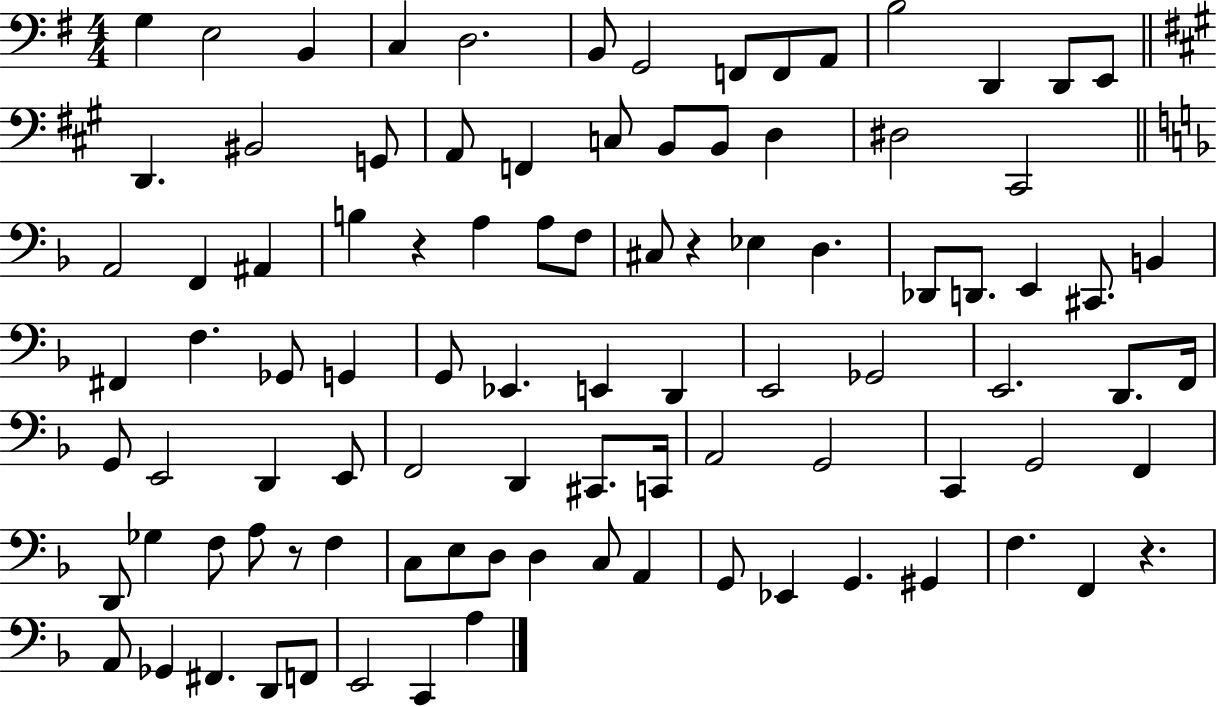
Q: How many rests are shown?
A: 4